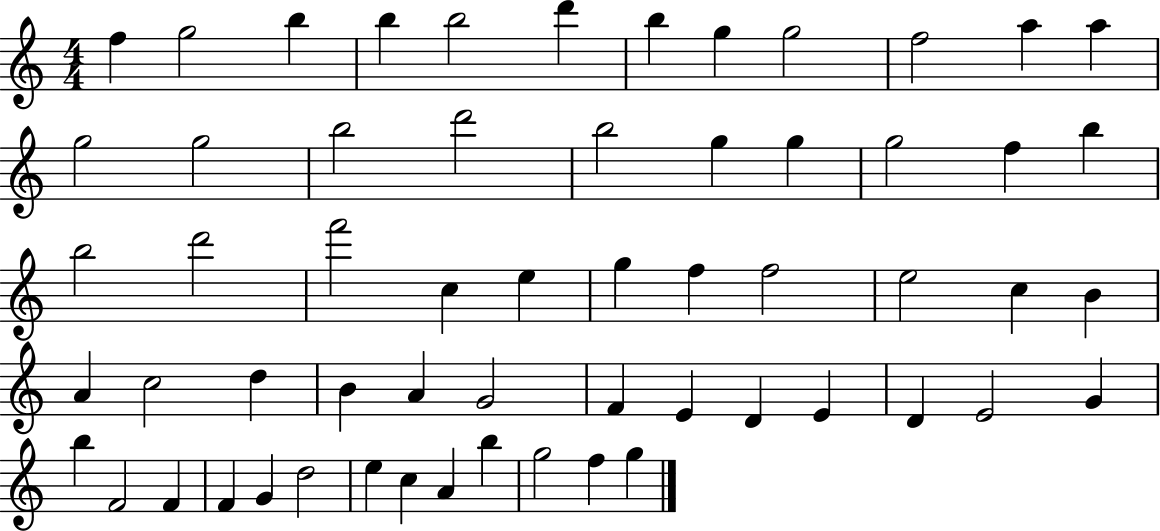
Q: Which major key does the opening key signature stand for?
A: C major